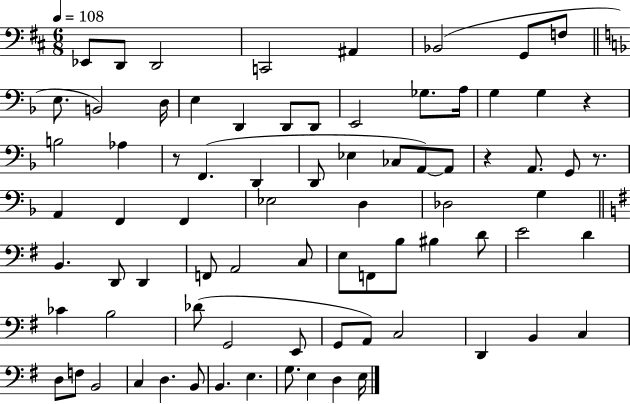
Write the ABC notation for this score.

X:1
T:
M:6/8
L:1/8
Q:1/4=108
K:D clef=bass
_E,, D,, D,,4 | =C,,4 ^A,,2 | (_B,,4 G,, =F, ||
K:F clef=bass
E,3/2 =B,,4) D,/2 | E,2 D,,2 D,, D,, | E,,4 _G,3/2 A,/2 | G,2 G,2 z2 |
=B,4 _A,2 | z (F,,3 D,,2 | D,, _E,2 _C, A,,-) A,, | z2 A,,3/2 G,, z3/2 |
A,,2 F,,2 F,,2 | _E,4 D,2 | _D,4 G,2 ||
K:G clef=bass
B,,3 D,, D,,2 | =F,, A,,4 C, | E, =F,, B, ^B,2 D | E4 D2 |
_C2 B,4 | (_D G,,4 E,, | G,, A,,) C,4 | D,,2 B,,2 C,2 |
D, =F, B,,4 | C,2 D,3 B,, | B,,3 E,3 | G,3/2 E,2 D,2 E,/2 |]